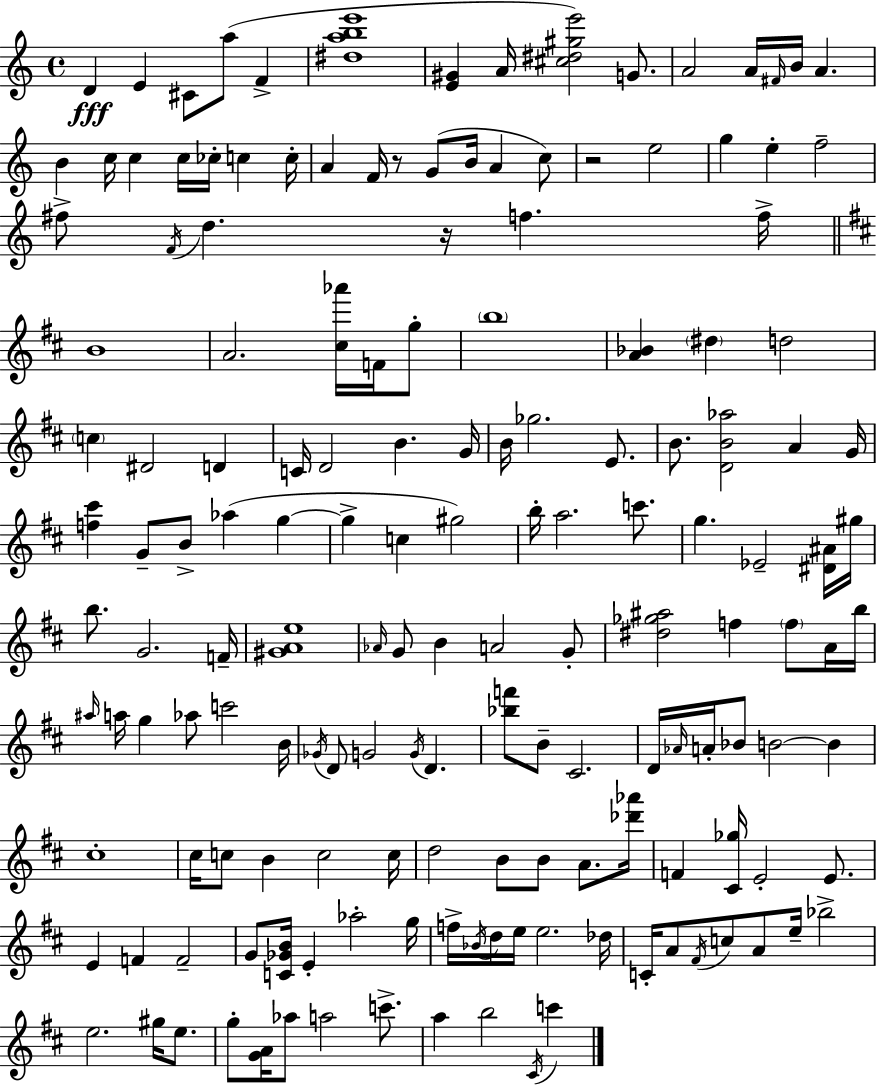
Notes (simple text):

D4/q E4/q C#4/e A5/e F4/q [D#5,A5,B5,E6]/w [E4,G#4]/q A4/s [C#5,D#5,G#5,E6]/h G4/e. A4/h A4/s {F#4/s} B4/s A4/q. B4/q C5/s C5/q C5/s Cb5/s C5/q C5/s A4/q F4/s R/e G4/e B4/s A4/q C5/e R/h E5/h G5/q E5/q F5/h F#5/e {F4/s} D5/q. R/s F5/q. F5/s B4/w A4/h. [C#5,Ab6]/s F4/s G5/e B5/w [A4,Bb4]/q D#5/q D5/h C5/q D#4/h D4/q C4/s D4/h B4/q. G4/s B4/s Gb5/h. E4/e. B4/e. [D4,B4,Ab5]/h A4/q G4/s [F5,C#6]/q G4/e B4/e Ab5/q G5/q G5/q C5/q G#5/h B5/s A5/h. C6/e. G5/q. Eb4/h [D#4,A#4]/s G#5/s B5/e. G4/h. F4/s [G#4,A4,E5]/w {Ab4/s} G4/e B4/q A4/h G4/e [D#5,Gb5,A#5]/h F5/q F5/e A4/s B5/s {A#5/s} A5/s G5/q Ab5/e C6/h B4/s {Gb4/s} D4/e G4/h {G4/s} D4/q. [Bb5,F6]/e B4/e C#4/h. D4/s {Ab4/s} A4/s Bb4/e B4/h B4/q C#5/w C#5/s C5/e B4/q C5/h C5/s D5/h B4/e B4/e A4/e. [Db6,Ab6]/s F4/q [C#4,Gb5]/s E4/h E4/e. E4/q F4/q F4/h G4/e [C4,Gb4,B4]/s E4/q Ab5/h G5/s F5/s {Bb4/s} D5/s E5/s E5/h. Db5/s C4/s A4/e {F#4/s} C5/e A4/e E5/s Bb5/h E5/h. G#5/s E5/e. G5/e [G4,A4]/s Ab5/e A5/h C6/e. A5/q B5/h {C#4/s} C6/q